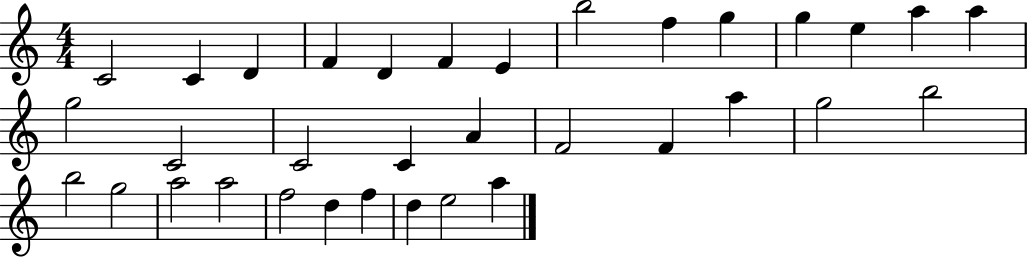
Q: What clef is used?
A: treble